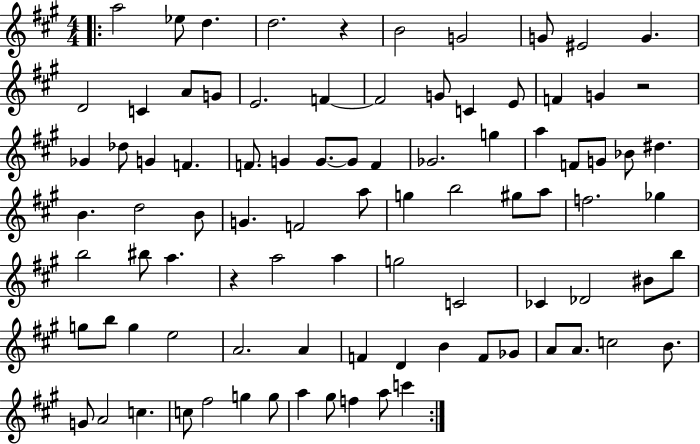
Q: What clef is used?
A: treble